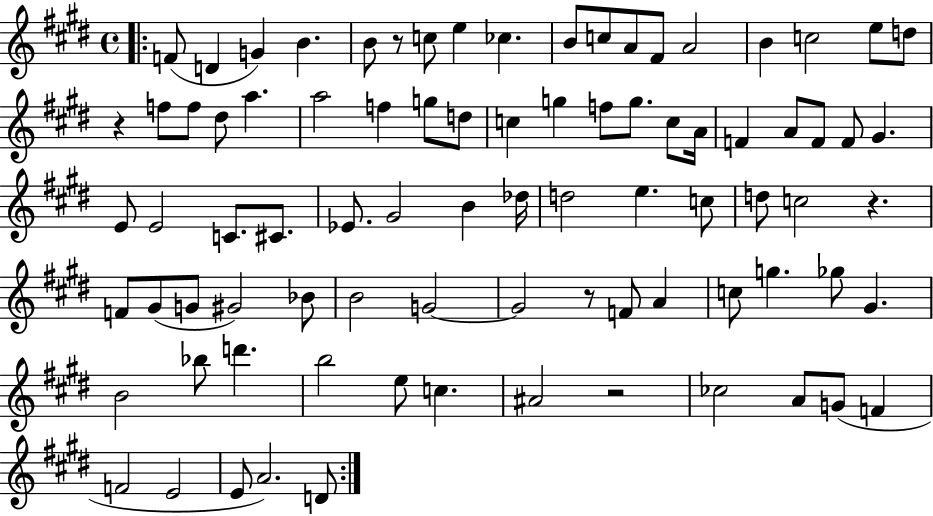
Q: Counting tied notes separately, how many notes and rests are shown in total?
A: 84